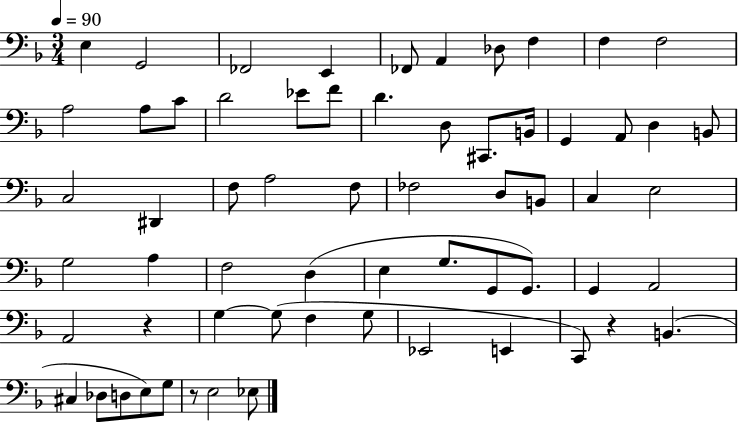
E3/q G2/h Fb2/h E2/q Fb2/e A2/q Db3/e F3/q F3/q F3/h A3/h A3/e C4/e D4/h Eb4/e F4/e D4/q. D3/e C#2/e. B2/s G2/q A2/e D3/q B2/e C3/h D#2/q F3/e A3/h F3/e Fb3/h D3/e B2/e C3/q E3/h G3/h A3/q F3/h D3/q E3/q G3/e. G2/e G2/e. G2/q A2/h A2/h R/q G3/q G3/e F3/q G3/e Eb2/h E2/q C2/e R/q B2/q. C#3/q Db3/e D3/e E3/e G3/e R/e E3/h Eb3/e